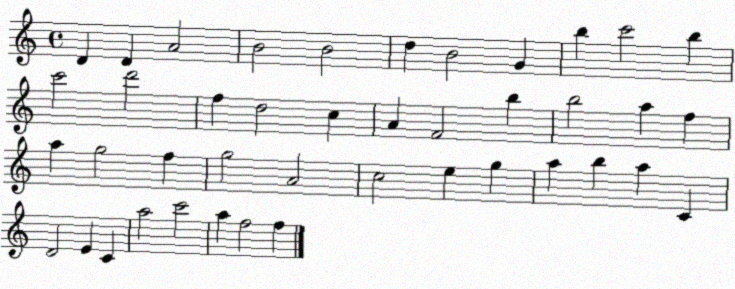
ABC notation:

X:1
T:
M:C
L:1/8
K:C
D2 D2 A4 | B4 B4 | d2 B4 G2 | b2 c'4 b2 |
c'4 d'4 | f2 d4 c2 | A2 F4 b2 | b4 a2 f2 |
a2 g4 f2 | g4 A4 | c4 e2 g2 | a2 b2 a2 C2 |
D4 E2 C2 | a4 c'4 | a2 f4 f2 |]